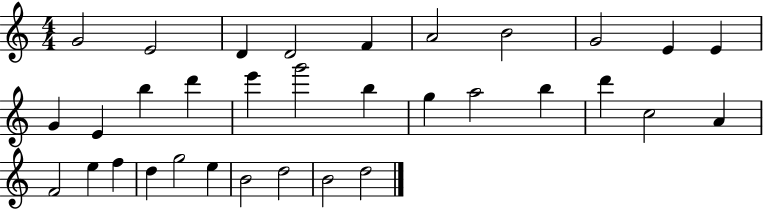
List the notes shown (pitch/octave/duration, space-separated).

G4/h E4/h D4/q D4/h F4/q A4/h B4/h G4/h E4/q E4/q G4/q E4/q B5/q D6/q E6/q G6/h B5/q G5/q A5/h B5/q D6/q C5/h A4/q F4/h E5/q F5/q D5/q G5/h E5/q B4/h D5/h B4/h D5/h